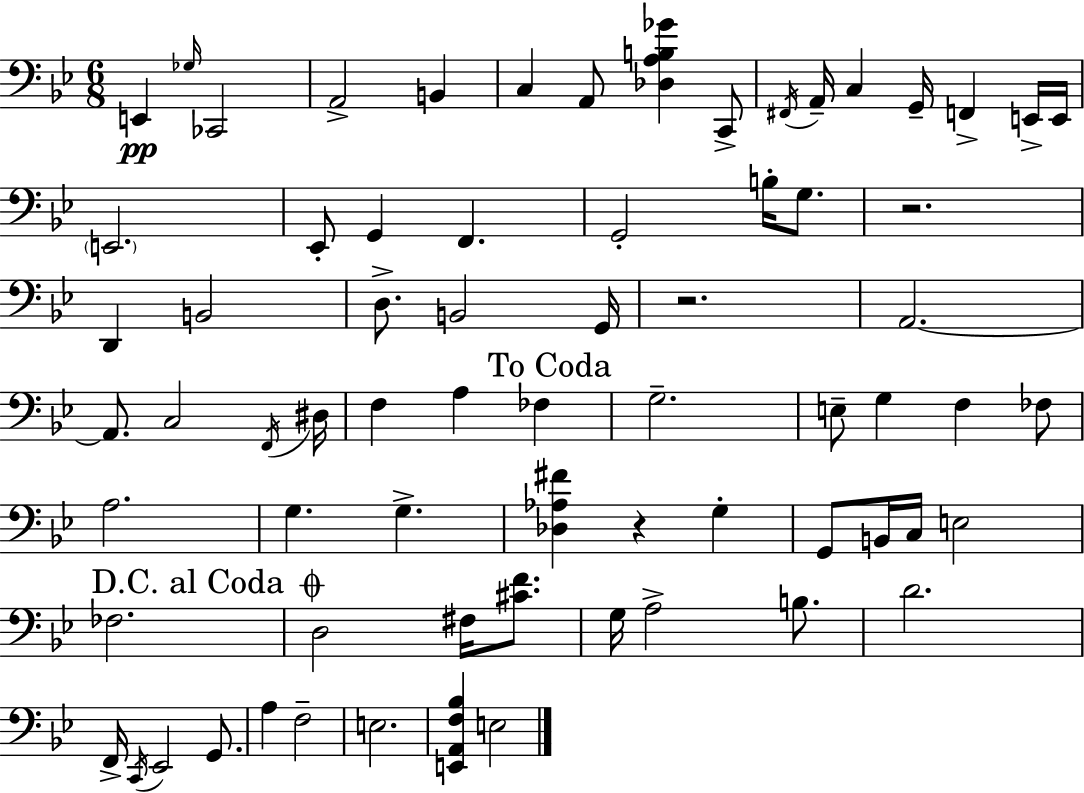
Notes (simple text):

E2/q {Gb3/s} Cb2/h A2/h B2/q C3/q A2/e [Db3,A3,B3,Gb4]/q C2/e {F#2/s} A2/s C3/q G2/s F2/q E2/s E2/s E2/h. Eb2/e G2/q F2/q. G2/h B3/s G3/e. R/h. D2/q B2/h D3/e. B2/h G2/s R/h. A2/h. A2/e. C3/h {F2/s} D#3/s F3/q A3/q Fb3/q G3/h. E3/e G3/q F3/q Fb3/e A3/h. G3/q. G3/q. [Db3,Ab3,F#4]/q R/q G3/q G2/e B2/s C3/s E3/h Fb3/h. D3/h F#3/s [C#4,F4]/e. G3/s A3/h B3/e. D4/h. F2/s {C2/s} Eb2/h G2/e. A3/q F3/h E3/h. [E2,A2,F3,Bb3]/q E3/h